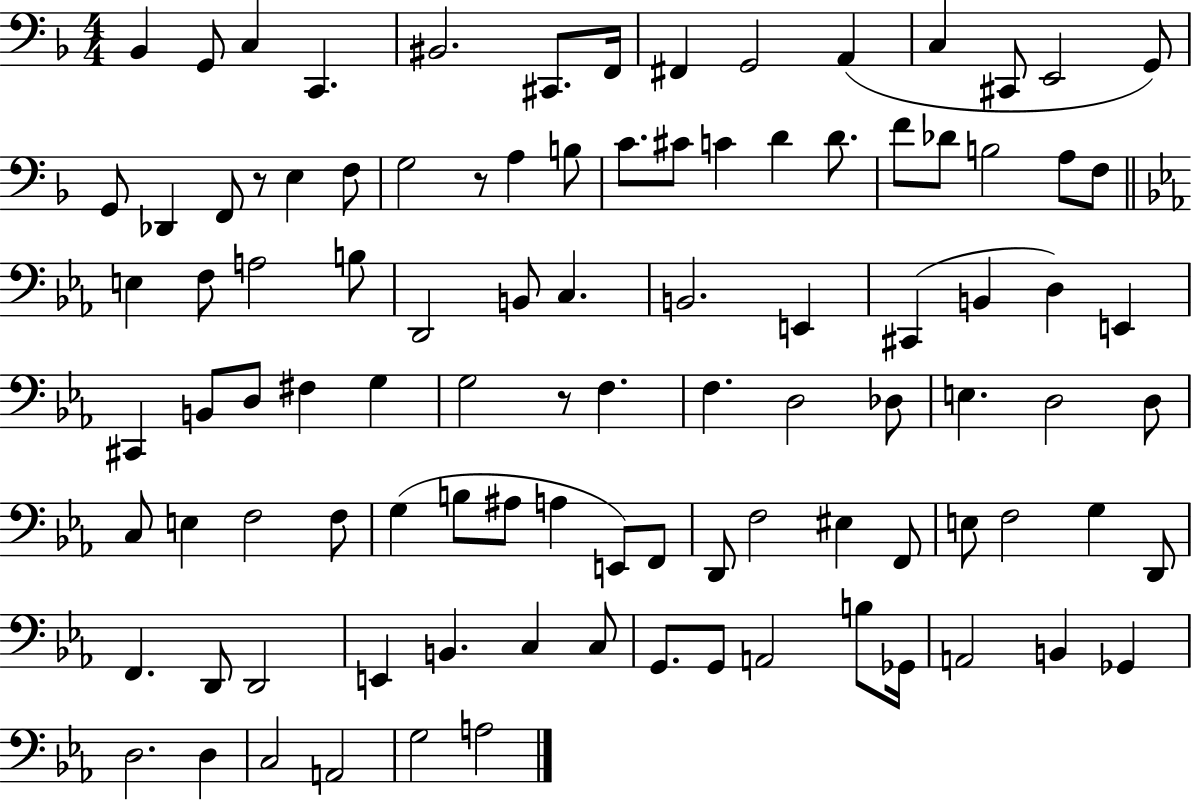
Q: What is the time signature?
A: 4/4